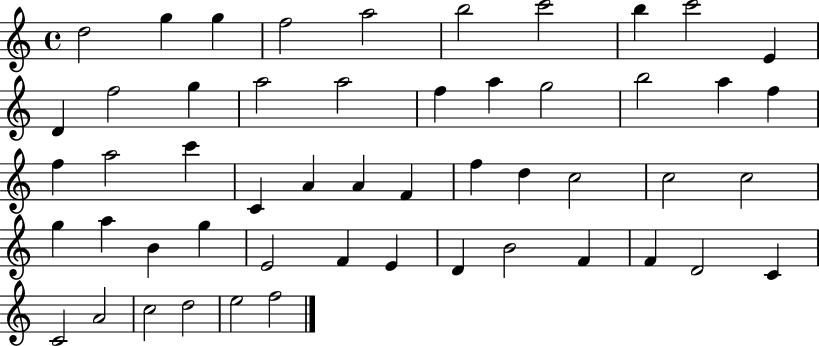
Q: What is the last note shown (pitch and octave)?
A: F5